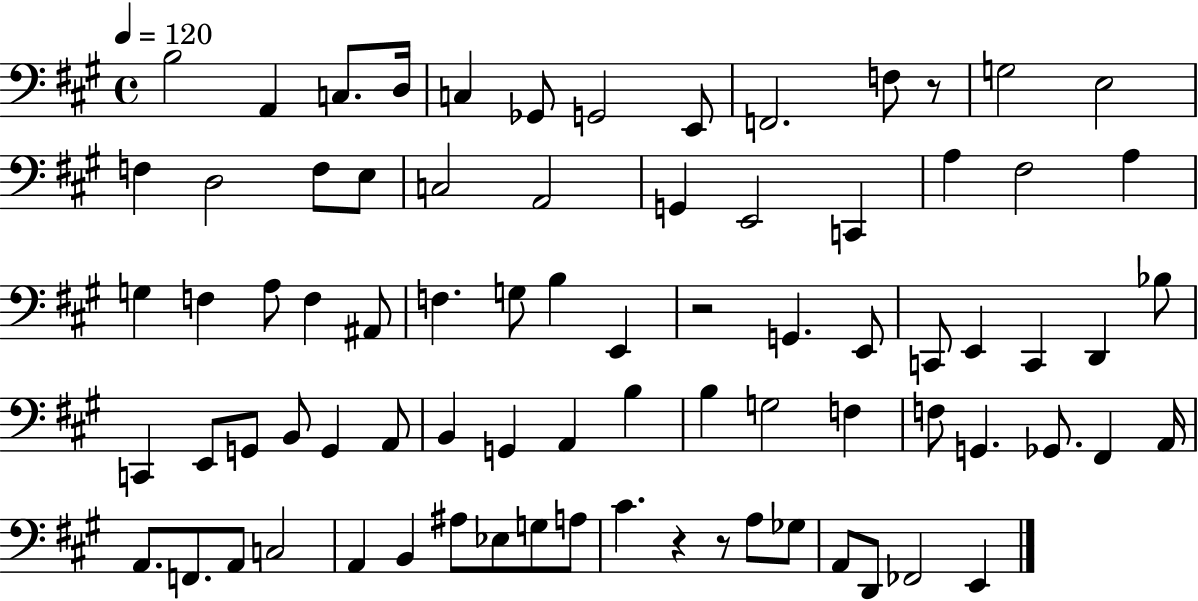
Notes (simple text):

B3/h A2/q C3/e. D3/s C3/q Gb2/e G2/h E2/e F2/h. F3/e R/e G3/h E3/h F3/q D3/h F3/e E3/e C3/h A2/h G2/q E2/h C2/q A3/q F#3/h A3/q G3/q F3/q A3/e F3/q A#2/e F3/q. G3/e B3/q E2/q R/h G2/q. E2/e C2/e E2/q C2/q D2/q Bb3/e C2/q E2/e G2/e B2/e G2/q A2/e B2/q G2/q A2/q B3/q B3/q G3/h F3/q F3/e G2/q. Gb2/e. F#2/q A2/s A2/e. F2/e. A2/e C3/h A2/q B2/q A#3/e Eb3/e G3/e A3/e C#4/q. R/q R/e A3/e Gb3/e A2/e D2/e Fb2/h E2/q